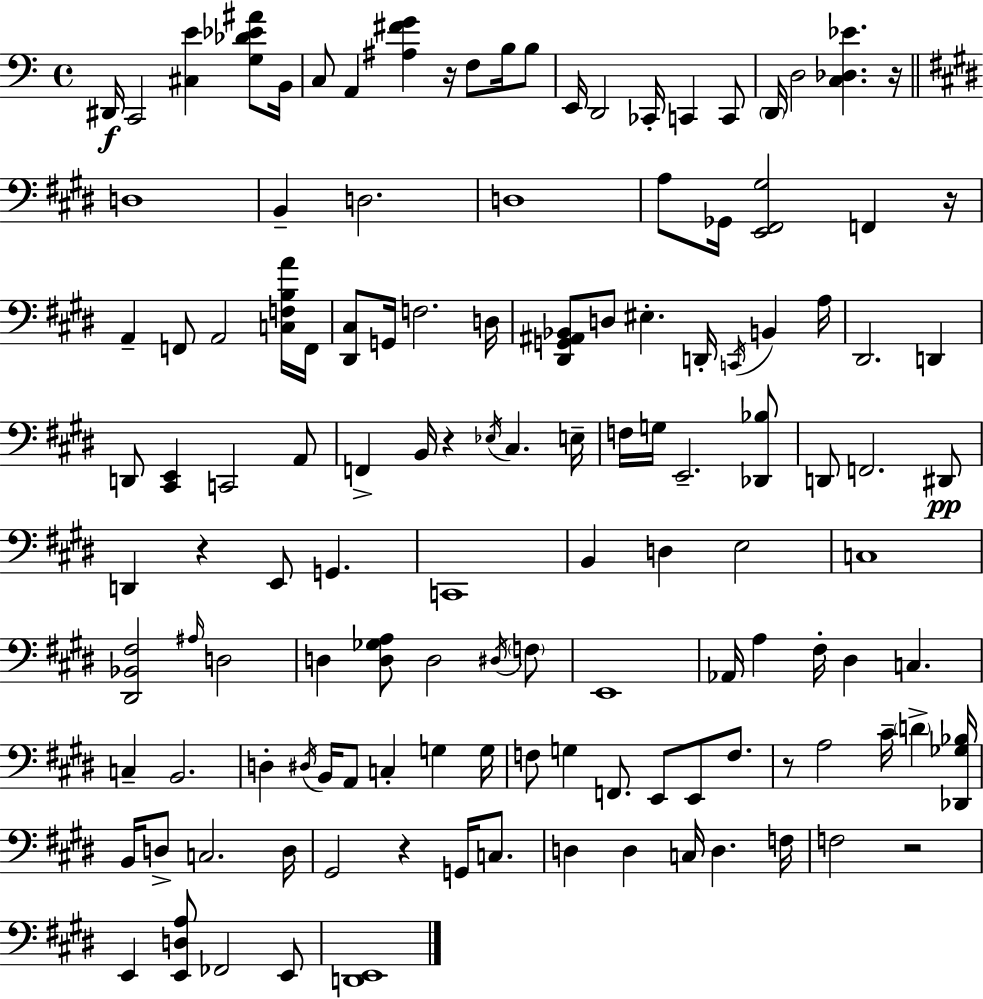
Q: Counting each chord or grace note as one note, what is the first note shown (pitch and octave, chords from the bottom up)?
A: D#2